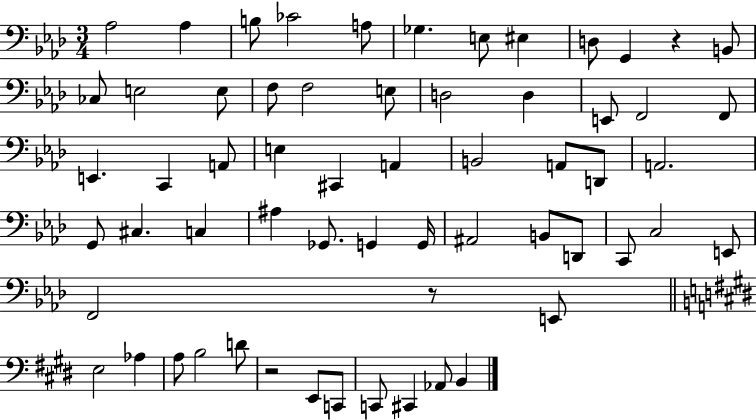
X:1
T:
M:3/4
L:1/8
K:Ab clef=bass
A,4 A,2 | =B, _C4 =A, | _G,3 =E, ^E,2 | =D, G,,2 z2 =B,, |
_C, =E,4 =E, | F, F,4 =E, | =D,4 =D,2 | =E,, F,,4 F,, |
=E,,3 C,,2 =A,, | =E,2 ^C,,2 =A,,2 | =B,,4 =A,, =D,, | =A,,6 |
G,, ^C,3 =C,2 | ^A,2 _G,,3/2 =G,,2 =G,,/2 | ^A,,4 =B,, =D,, | C,, C,4 =E,, |
F,,4 z =E,, ||
K:E clef=bass
E,4 _A,2 | A, B,4 =D | z4 E,, =C,, | =C,, ^C,,2 _A,, B,,2 |]